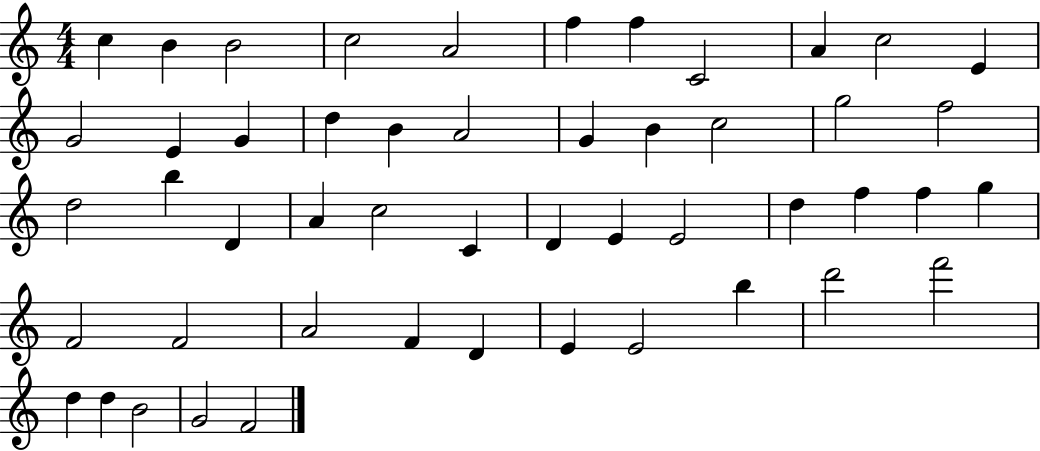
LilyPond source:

{
  \clef treble
  \numericTimeSignature
  \time 4/4
  \key c \major
  c''4 b'4 b'2 | c''2 a'2 | f''4 f''4 c'2 | a'4 c''2 e'4 | \break g'2 e'4 g'4 | d''4 b'4 a'2 | g'4 b'4 c''2 | g''2 f''2 | \break d''2 b''4 d'4 | a'4 c''2 c'4 | d'4 e'4 e'2 | d''4 f''4 f''4 g''4 | \break f'2 f'2 | a'2 f'4 d'4 | e'4 e'2 b''4 | d'''2 f'''2 | \break d''4 d''4 b'2 | g'2 f'2 | \bar "|."
}